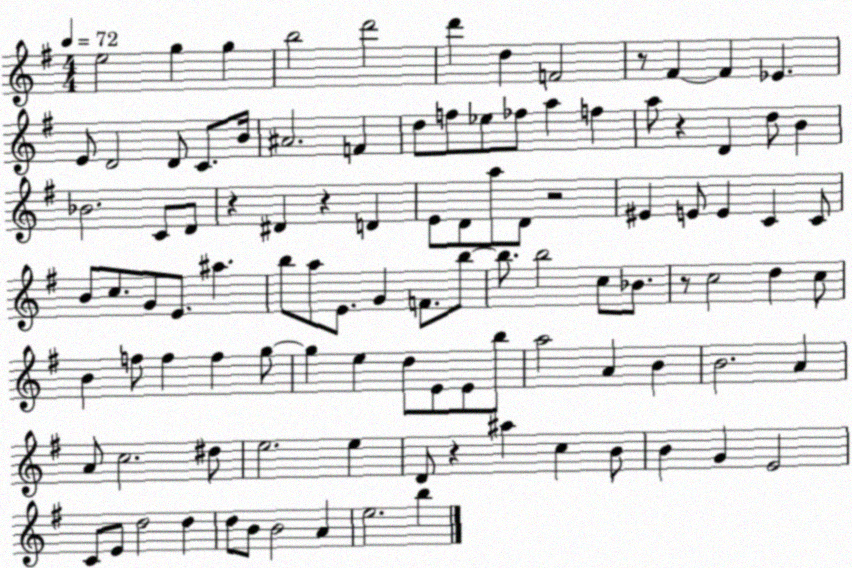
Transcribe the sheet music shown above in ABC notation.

X:1
T:
M:4/4
L:1/8
Q:1/4=72
K:G
e4 g2 g2 | b4 d'4 | d'2 d2 =F4 | z F2- F2 _E3 |
E D4 D C3/2 B/2 | ^A6 =F2 | d =f _e _f a2 =f2 | a z2 D2 d B2 |
_B6 C D | z2 ^D2 z2 =D2 | E D a D z4 | ^E2 =E =E2 C2 C |
B c3/2 G E3/2 ^a3 | b a E3/2 G2 =F3/2 b- | b3/2 b4 c _B3/2 | z c4 d2 c |
B2 =f =f2 =f2 g- | g2 e2 d E E b | a4 A2 B2 | B6 A2 |
A c6 ^d | e6 e2 | D z2 ^a2 c2 B | B2 G2 E4 |
C E d4 d2 | d B B4 A2 | e6 b2 |]